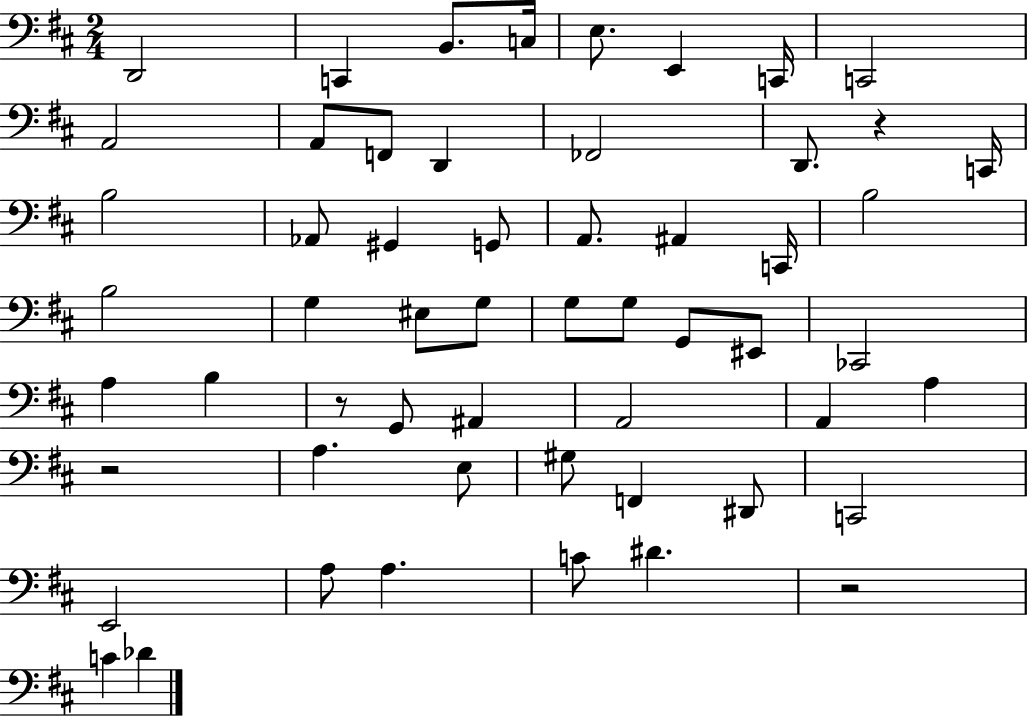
X:1
T:
M:2/4
L:1/8
K:D clef=bass
D,,4 | =C,,2 B,,3/2 =C,/2 | E,3/2 E,,2 =C,,/2 | =C,,4 |
A,,4 | A,, =F,, D,,2 | _F,,4 | D,,3/2 z2 =C,,/2 |
B,4 | _A,, ^G,,2 =G,, | A,,3/2 ^A,,2 =C,,/2 | B,4 |
B,4 | G,2 ^E, G, | G, G, G,, ^E,, | _C,,4 |
A,2 B,2 | z G,, ^A,,2 | A,,4 | A,,2 A,2 |
z4 | A,3 E, | ^G, =F,,2 ^D,, | =C,,4 |
E,,4 | A, A,3 | =C ^D3 | z4 |
=C2 _D2 |]